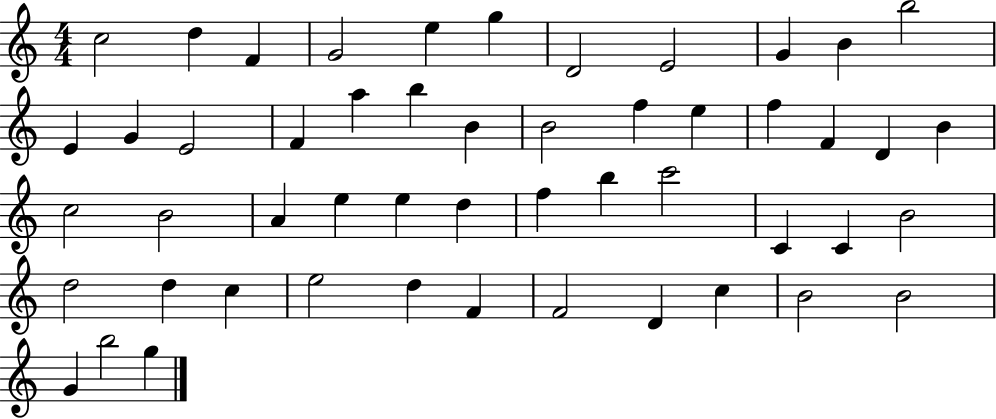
{
  \clef treble
  \numericTimeSignature
  \time 4/4
  \key c \major
  c''2 d''4 f'4 | g'2 e''4 g''4 | d'2 e'2 | g'4 b'4 b''2 | \break e'4 g'4 e'2 | f'4 a''4 b''4 b'4 | b'2 f''4 e''4 | f''4 f'4 d'4 b'4 | \break c''2 b'2 | a'4 e''4 e''4 d''4 | f''4 b''4 c'''2 | c'4 c'4 b'2 | \break d''2 d''4 c''4 | e''2 d''4 f'4 | f'2 d'4 c''4 | b'2 b'2 | \break g'4 b''2 g''4 | \bar "|."
}